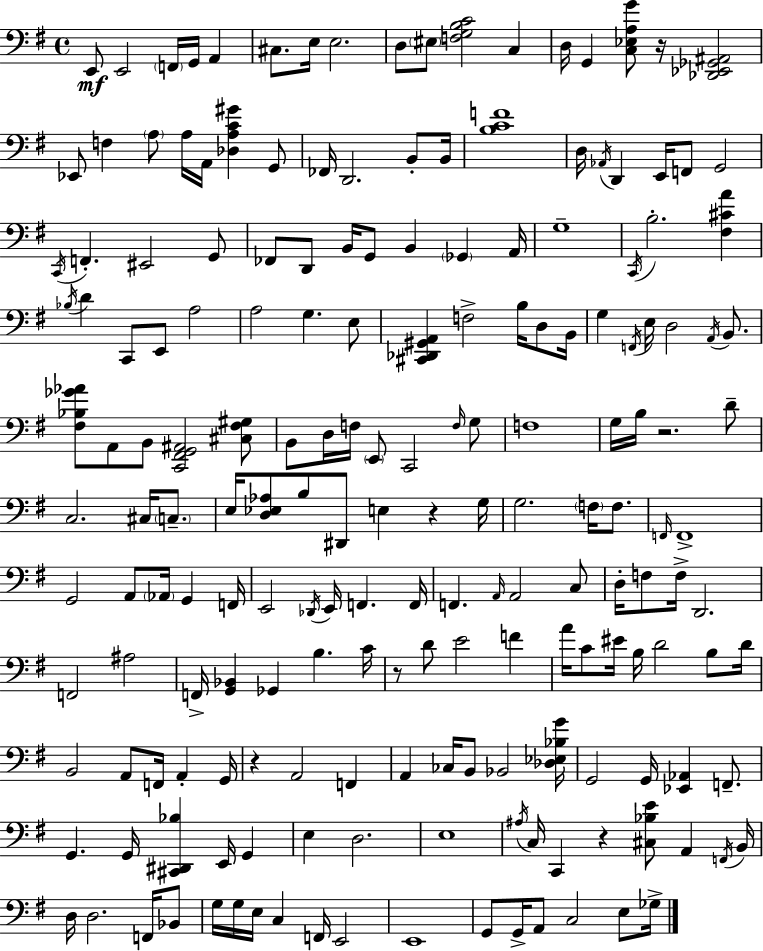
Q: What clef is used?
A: bass